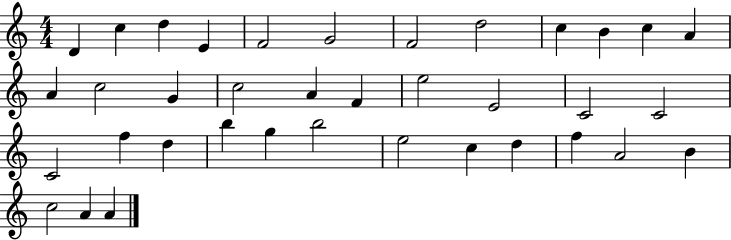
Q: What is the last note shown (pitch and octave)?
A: A4